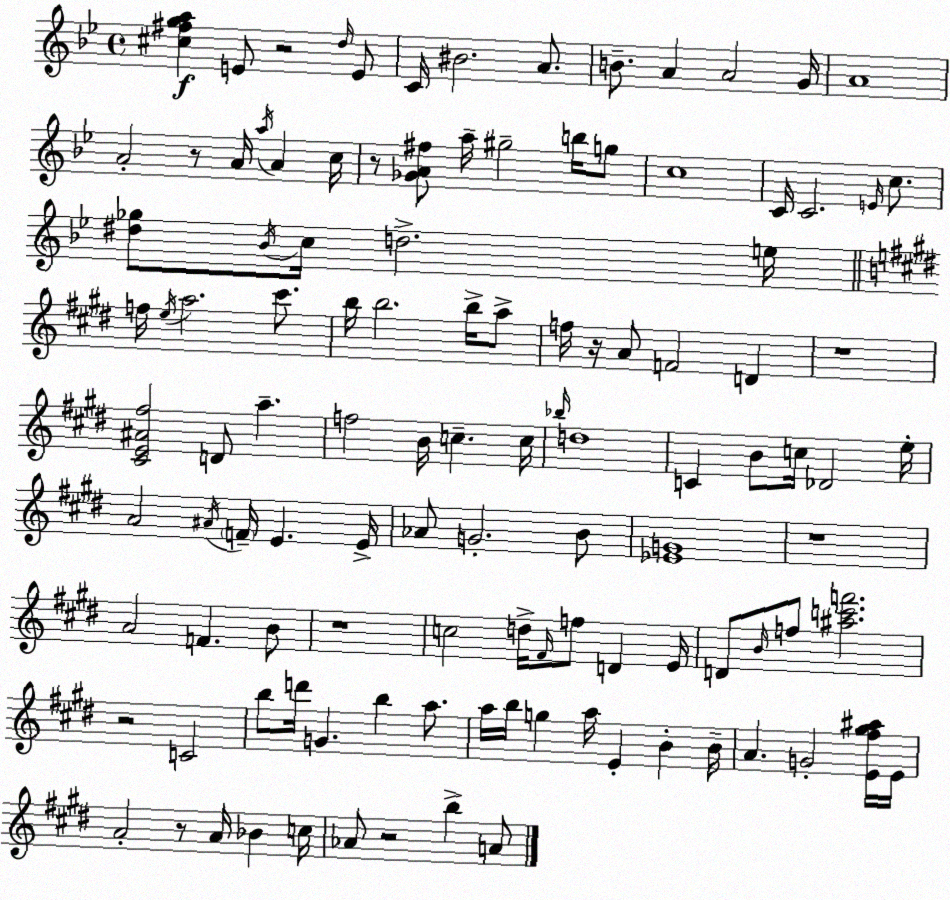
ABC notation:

X:1
T:
M:C
L:1/8
K:Bb
!f![^c^fga]2 =E z4 {d/2} =E | C/2 ^B6 A3/2 | !tenuto!=B3/2 A2 A4 G/2 | A8 |
.A4 z A/2 {/a/2} A2 c/2 | z [_GA^f] !tenuto!a/2 !tenuto!^g4 =b/2 =g | c8 | C/2 C6 {=E/2} c3/2 |
[^d_g] {/B/2} c/2 !accent!=d6 =e/2 ||
K:E
=f/2 {/e/2} a6 c'3/2 | b/2 b6 !accent!b/2 !accent!a | =f/2 z/2 A =F4 =D2 | z8 |
[CE^Af]4 =D !tenuto!=a3 | =f4 B/2 !tenuto!=c3 =c/2 | {_b/2} =d8 | =C2 B =c/2 _D4 .e/2 |
A4 {/^A/2} !tenuto!=F/2 E3 !accent!E/2 | _A .=G6 B | [_E=G]8 | z8 |
A4 =F3 B | z8 | =c4 !accent!=d/2 {F/2} =f =D2 E/2 | =D {B/2} =f [^a=c'=f']6 |
z4 =C4 | b =d'/2 =G3 b2 a3/2 | a/2 b/2 =g2 a/2 .E2 .B2 !tenuto!B/2 | A3 .=G4 [Ef^g^a]/2 E/2 |
.A4 z A/2 _B2 =c/2 | _A z4 !accent!b2 =A |]